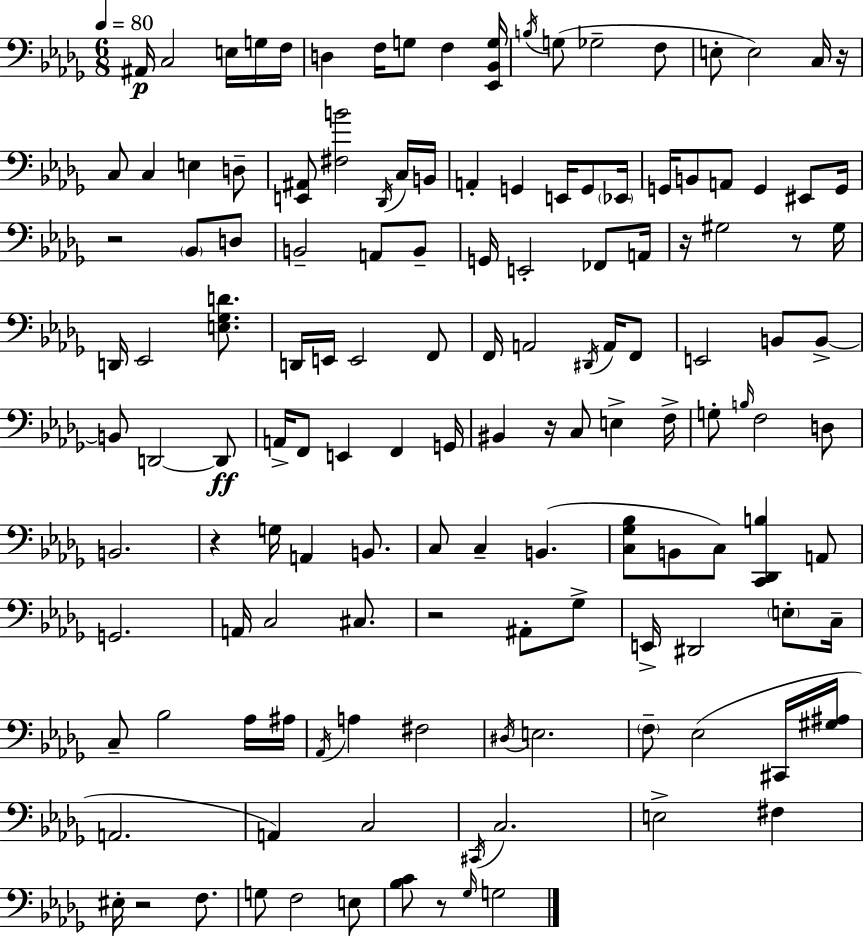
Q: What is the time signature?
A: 6/8